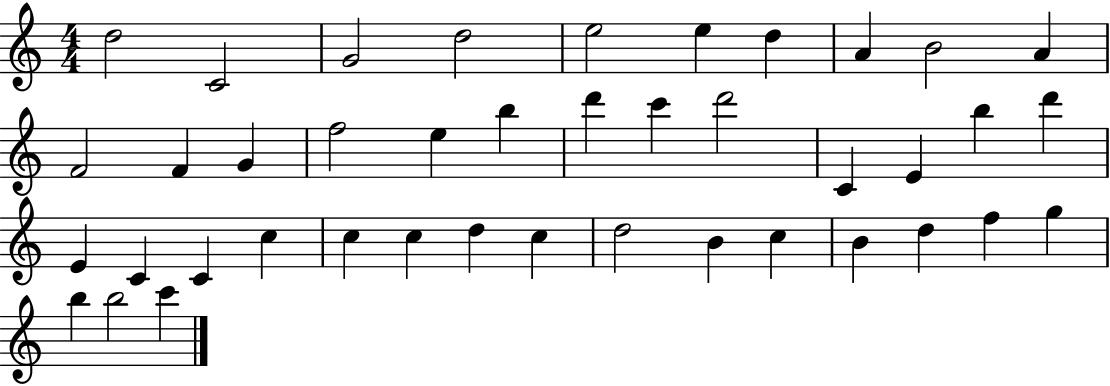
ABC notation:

X:1
T:
M:4/4
L:1/8
K:C
d4 C4 | G4 d4 | e4 e2 d2 | A2 B4 A2 |
F4 F2 G2 | f4 e2 b2 | d'2 c'2 d'4 | C2 E2 b2 d'2 |
E2 C2 C2 c2 | c2 c2 d2 c2 | d4 B2 c2 | B2 d2 f2 g2 |
b2 b4 c'2 |]